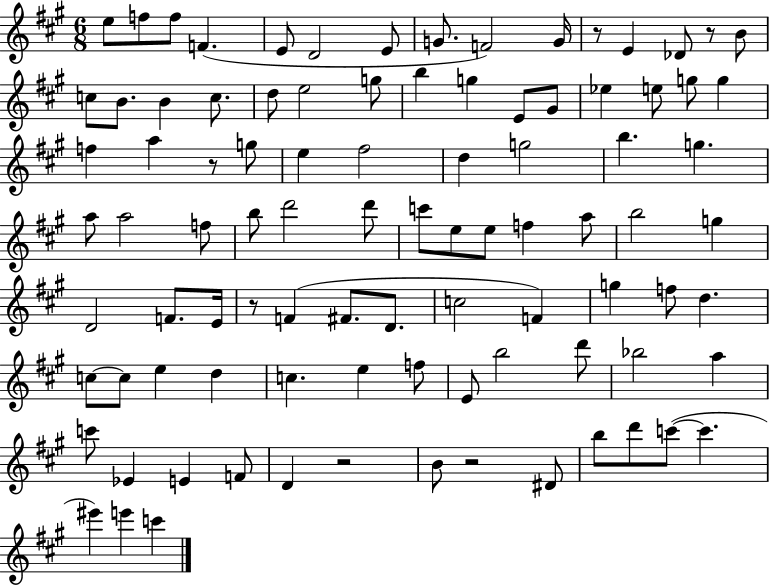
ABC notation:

X:1
T:
M:6/8
L:1/8
K:A
e =f =f (=F3 | E D4 E | =G3/2 =F4) =G/2 | z E2 _D z B |
=c B3/2 B2 =c3/2 | d e4 =g | b2 =g2 E ^G | _e2 =e =g =g2 |
=f2 a2 z =g | e2 f4 | d2 =g4 | b3 =g3 |
a a4 =f | b d'4 d' | =c' e e =f2 a | b4 =g2 |
D4 =F3/2 E/2 | z (=F2 ^F3/2 D3/2 | =c4 =F2) | =g2 =f d3 |
=c- =c e2 d2 | =c3 e2 =f | E b4 d' | _b4 a2 |
=c' _E2 =E2 =F | D2 z4 | B z4 ^D | b d' (=c'- =c'3 |
^e'2) =e'2 =c'2 |]